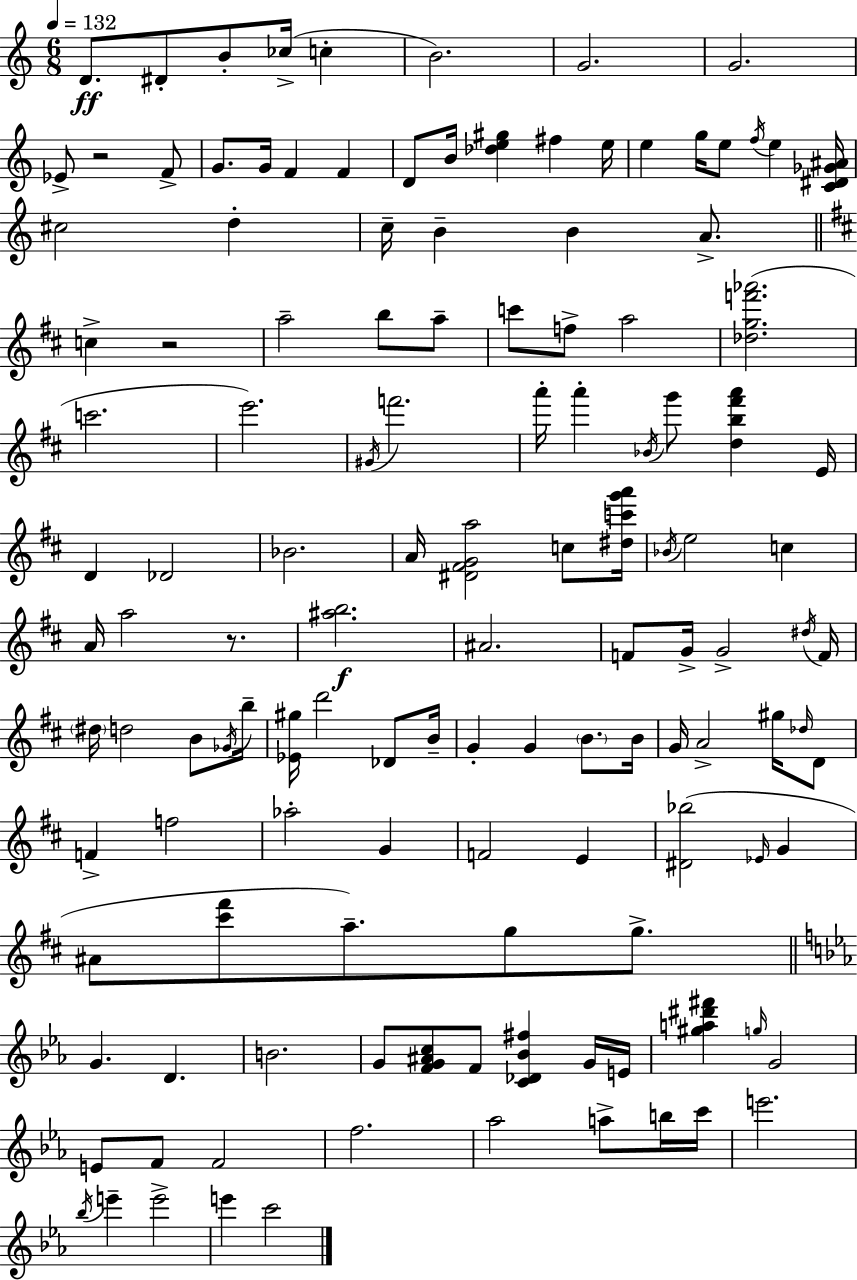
X:1
T:
M:6/8
L:1/8
Q:1/4=132
K:Am
!ff!D3/2 .^D .B (!accent!_c/2 .=c2 | B6) | G6 | G6 |
!accent!_E z4 !accent!F | G3/2 G/2 F2 F2 | D B/2 [_de^g]2 ^f2 e/2 | e2 g/2 e {/f/2} e2 [C^D_G^A]/2 |
^c4 .d2 | !tenuto!c/2 !tenuto!B2 B2 !accent!A3/2 ||
K:Bm
!accent!=c2 z4 | !tenuto!a4 b !tenuto!a | =c' !accent!=f a4 | ([_dg=f'_a']6 |
=c'6 | e'6) | {/^G/2} =f'6 | .a'/2 .a'2 {/_B/2} g' [d=bf'a']2 E/2 |
D2 _D4 | _B6 | A/2 [^DFGa]4 =c [^d=c'g'a']/2 | {/_B/2} e4 =c2 |
A/2 a4 z3/2 | !f![^ab]6 | ^A6 | =F !accent!G/2 !accent!G4 {/^d/2} =F/2 |
^d/2 =d4 B {/_G/2} !tenuto!b/2 | [_E^g]/2 d'4 _D !tenuto!B/2 | .G2 G2 B3/2 B/2 | G/2 !accent!A4 ^g/2 {_d/2} =D |
!accent!=F2 =f4 | ._a4 G2 | =F4 E2 | ([^D_b]4 {_E/2} G2 |
^A [c'f'] !tenuto!=a3/2) g !accent!g3/2 ||
K:Cm
G3 D3 | =B6 | G [FG^Ac] F [C_DB^f]2 G/2 =E/2 | [^g=a^d'^f']2 {=g/2} =G4 |
=E F F4 | f6 | a4 !accent!=a =b/2 c'/2 | =e'6 |
{/b/2} !tenuto!=e'2 !accent!=e'4 | =e'2 c'4 |]